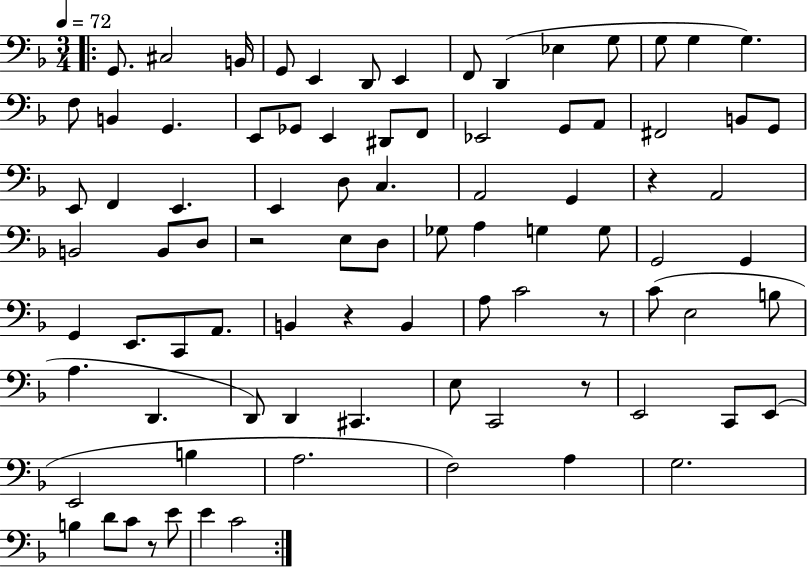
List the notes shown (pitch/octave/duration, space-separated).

G2/e. C#3/h B2/s G2/e E2/q D2/e E2/q F2/e D2/q Eb3/q G3/e G3/e G3/q G3/q. F3/e B2/q G2/q. E2/e Gb2/e E2/q D#2/e F2/e Eb2/h G2/e A2/e F#2/h B2/e G2/e E2/e F2/q E2/q. E2/q D3/e C3/q. A2/h G2/q R/q A2/h B2/h B2/e D3/e R/h E3/e D3/e Gb3/e A3/q G3/q G3/e G2/h G2/q G2/q E2/e. C2/e A2/e. B2/q R/q B2/q A3/e C4/h R/e C4/e E3/h B3/e A3/q. D2/q. D2/e D2/q C#2/q. E3/e C2/h R/e E2/h C2/e E2/e E2/h B3/q A3/h. F3/h A3/q G3/h. B3/q D4/e C4/e R/e E4/e E4/q C4/h